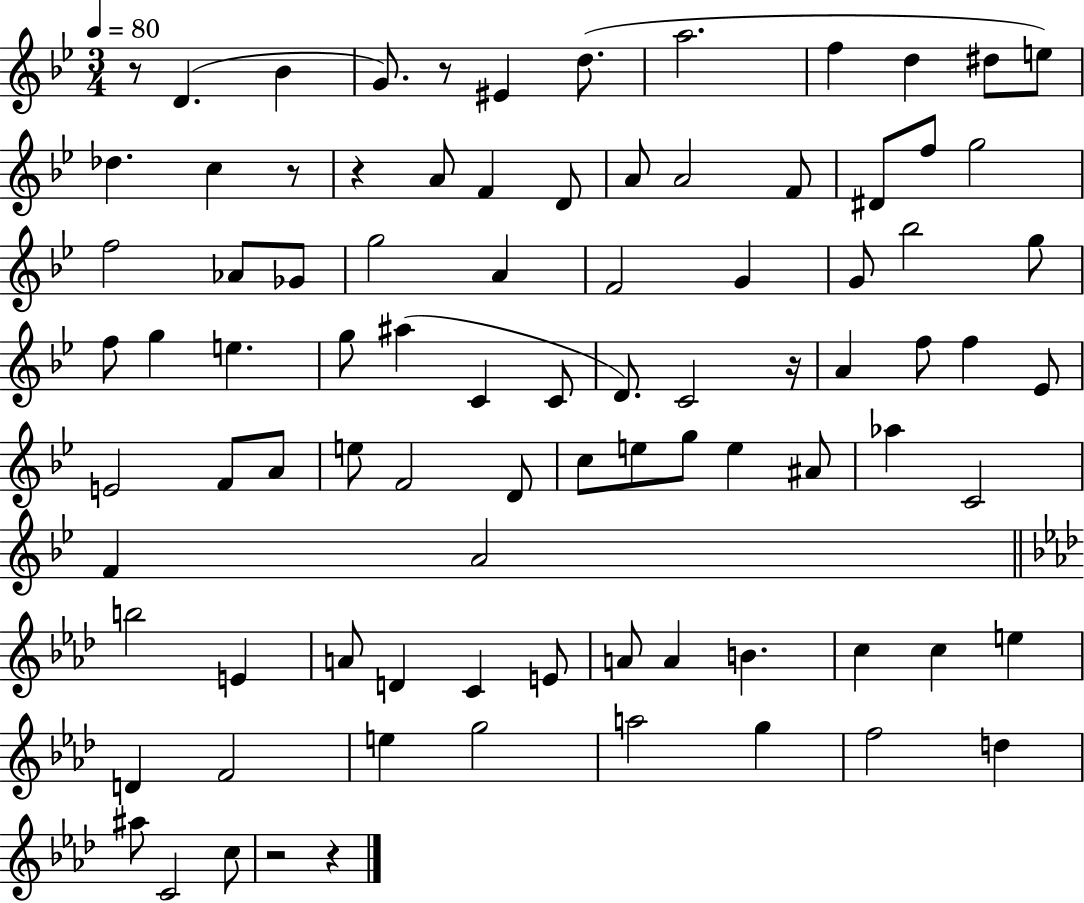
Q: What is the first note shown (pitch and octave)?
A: D4